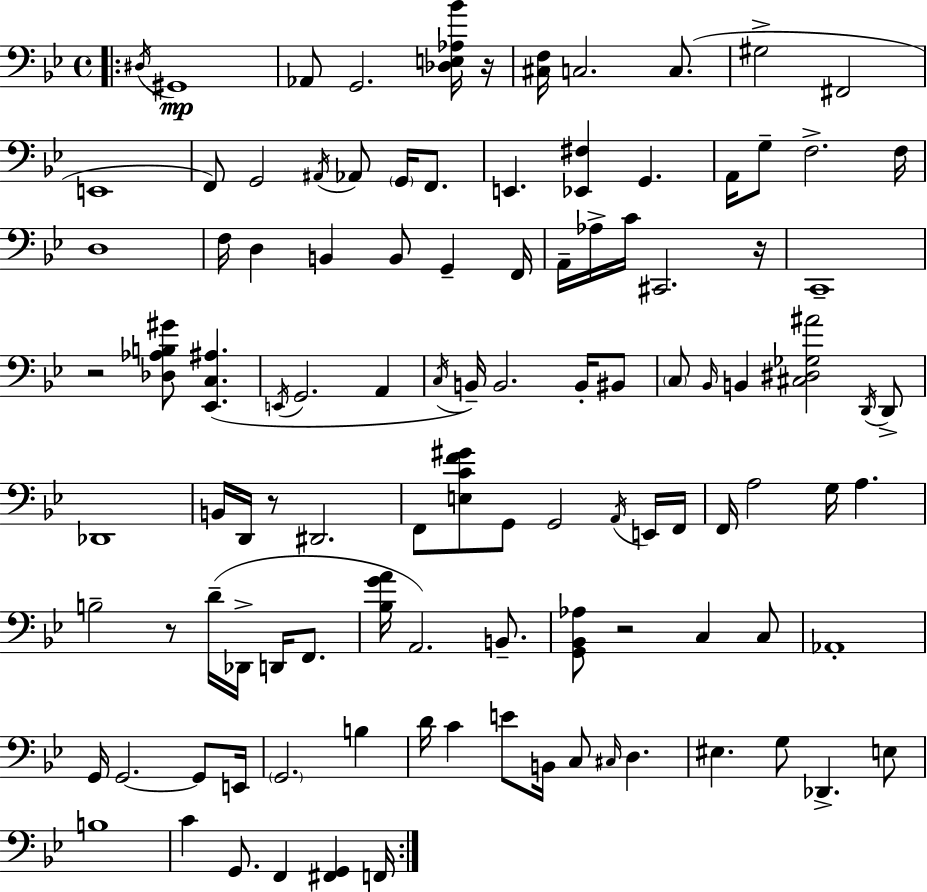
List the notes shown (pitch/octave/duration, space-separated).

{D#3/s} G#2/w Ab2/e G2/h. [Db3,E3,Ab3,Bb4]/s R/s [C#3,F3]/s C3/h. C3/e. G#3/h F#2/h E2/w F2/e G2/h {A#2/s} Ab2/e G2/s F2/e. E2/q. [Eb2,F#3]/q G2/q. A2/s G3/e F3/h. F3/s D3/w F3/s D3/q B2/q B2/e G2/q F2/s A2/s Ab3/s C4/s C#2/h. R/s C2/w R/h [Db3,Ab3,B3,G#4]/e [Eb2,C3,A#3]/q. {E2/s} G2/h. A2/q {C3/s} B2/s B2/h. B2/s B#2/e C3/e {Bb2/s} B2/q [C#3,D#3,Gb3,A#4]/h {D2/s} D2/e Db2/w B2/s D2/s R/e D#2/h. F2/e [E3,C4,F4,G#4]/e G2/e G2/h {A2/s} E2/s F2/s F2/s A3/h G3/s A3/q. B3/h R/e D4/s Db2/s D2/s F2/e. [Bb3,G4,A4]/s A2/h. B2/e. [G2,Bb2,Ab3]/e R/h C3/q C3/e Ab2/w G2/s G2/h. G2/e E2/s G2/h. B3/q D4/s C4/q E4/e B2/s C3/e {C#3/s} D3/q. E#3/q. G3/e Db2/q. E3/e B3/w C4/q G2/e. F2/q [F#2,G2]/q F2/s